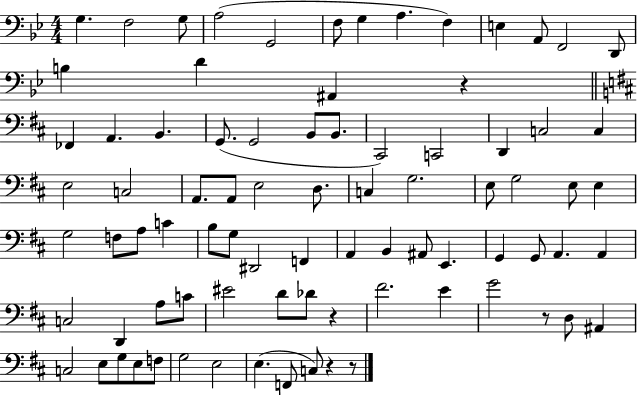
X:1
T:
M:4/4
L:1/8
K:Bb clef=bass
G,3 F,4 G, | (A,4 G,,4 | F, G,2 A,3 F,2) | =E,2 A,, F,,4 D,, |
=B,2 D2 ^A,,2 z2 ||
K:Bm clef=bass
_F,,2 A,,3 B,,3 | (G,,3/2 G,,4 B,, B,,3/2 | C,,4) =C,,4 | D,,2 =C,4 =C,2 |
E,4 =C,4 | A,,3/2 A,, E,4 D,3/2 | =C,2 G,6 | E, G,4 E, E,2 |
G,4 =F, A, =C2 | B, G, ^D,,4 =F,,2 | A,,2 B,,2 ^A,, E,,3 | G,,2 G,, A,,3 A,,2 |
=C,4 D,,2 A, =C | ^E4 D _D z2 | F6 E2 | G4 z D, ^A,,2 |
=C,4 E, G, E, =F, | G,4 E,4 | (E,3 =F,, =C,) z2 z |]